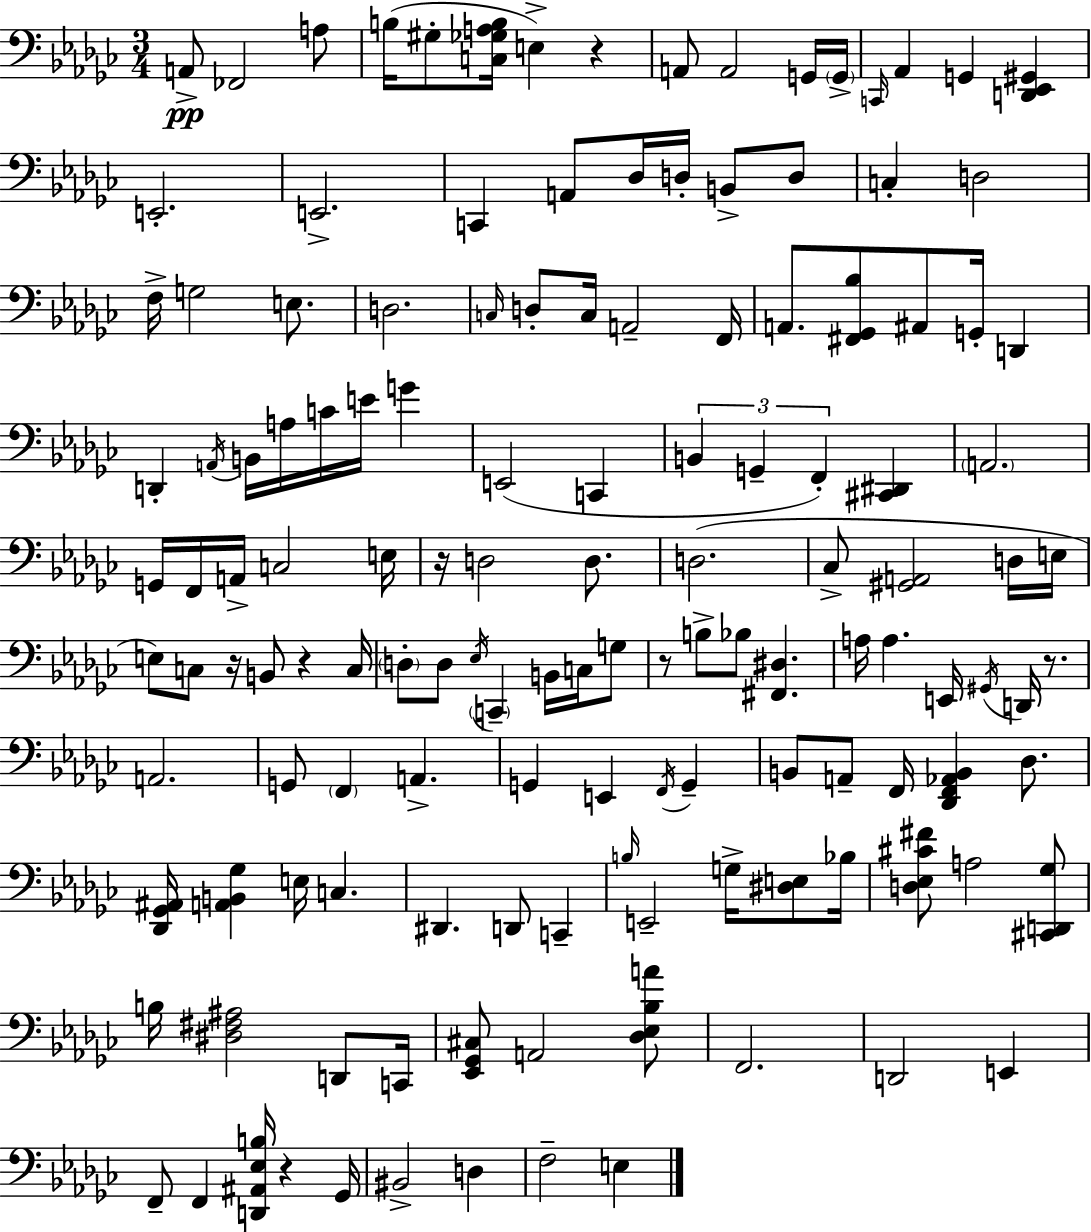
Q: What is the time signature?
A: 3/4